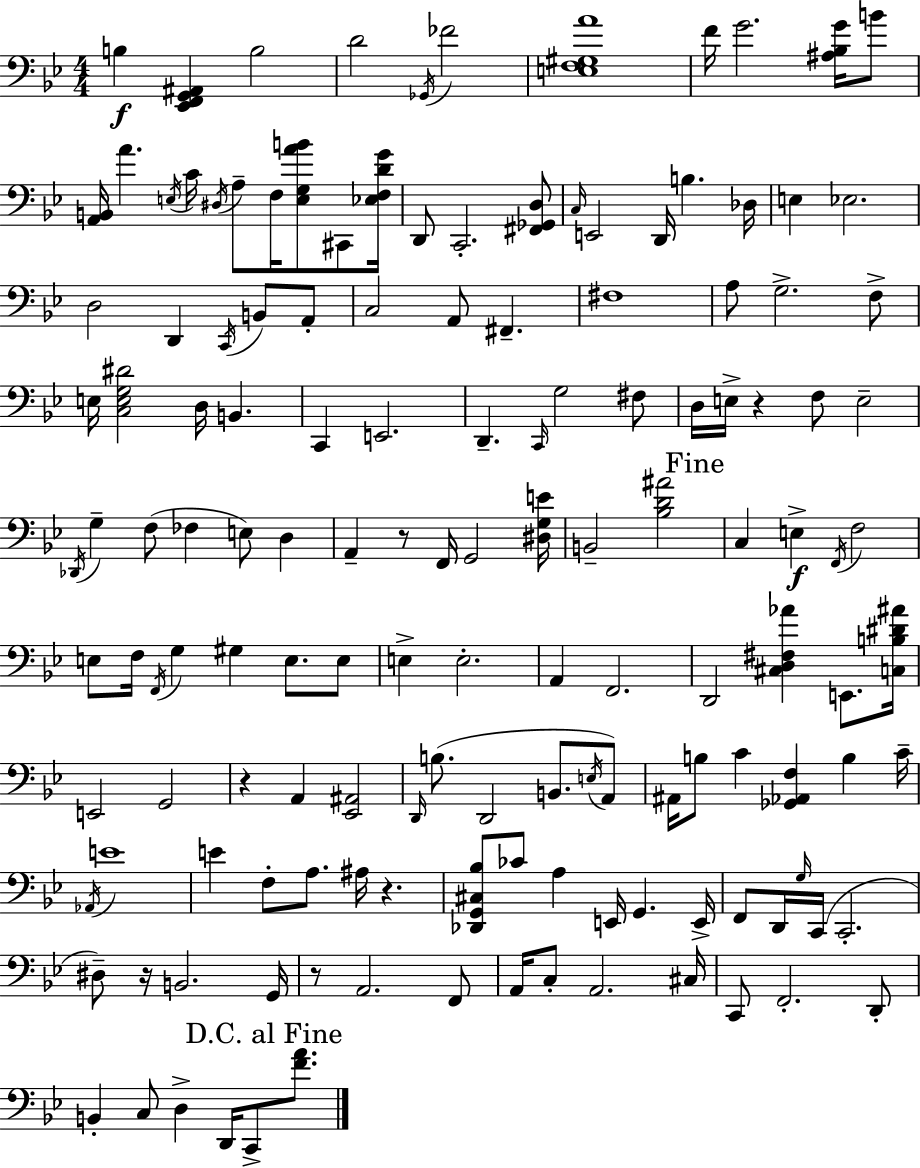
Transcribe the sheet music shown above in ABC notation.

X:1
T:
M:4/4
L:1/8
K:Bb clef=bass
!f!=B,2 [E,,F,,G,,^A,,]2 =B,4 | D4 {/_G,,/2} _F4 | [=E,F,^G,A]8 | F/2 G6 [^A,B,G]/2 =B |
[A,,=B,,]/2 A3 {/=E,/2} C/2 {/^D,/2} !tenuto!A, F,/2 [=E,G,A=B] ^C,, [_E,F,=DG]/2 | D,, .C,,6 [^F,,_G,,D,] | {C,/2} =E,,4 D,,/2 =B,3 _D,/2 | =E,2 _E,6 |
D,4 D,,2 {/C,,/2} =B,, .A,, | C,4 A,, !tenuto!^F,,3 | ^F,8 | A, !accent!G,6 !accent!F, |
=E,/2 [C,=E,G,^D]4 =D,/2 =B,,3 | C,,2 =E,,6 | !tenuto!D,,3 {C,,/2} G,4 ^F, | D,/2 !accent!=E,/2 z2 F, !tenuto!=E,4 |
{/_D,,/2} !tenuto!G,2 (F, _F,2 =E,) =D,2 | !tenuto!A,,2 z F,,/2 G,,4 [^D,G,=E]/2 | !tenuto!=B,,4 [_B,D^A]4 "^Fine"| C,2 !f!!accent!=E,2 {/F,,/2} F,4 |
=E, F,/2 {/F,,/2} G,2 ^G,2 =E,3/2 =E, | !accent!=E,2 .=E,6 | A,,2 F,,6 | D,,4 [^C,D,^F,_A]2 =E,,3/2 [=C,=B,^D^A]/2 |
=E,,4 G,,4 | z2 A,,2 [E,,^A,,]4 | {D,,/2} (=B,3/2 D,,4 =B,,3/2 {/=E,/2} A,,) | ^A,,/2 =B, C2 [_G,,_A,,F,]2 =B,2 !tenuto!C/2 |
{/_A,,/2} =E8 | =E2 .F, A,3/2 ^A,/2 z3 | [_D,,G,,^C,B,] _C A,2 =E,,/2 G,,3 !accent!=E,,/2 | F,, D,,/2 {G,/2} (C,,/2 .C,,6 |
!tenuto!^D,) z/2 =B,,6 G,,/2 | z A,,6 F,, | A,,/2 .C, A,,6 ^C,/2 | C,, .F,,6 .D,, |
.=B,,2 C, !accent!D,2 D,,/2 !accent!C,, [FA]3/2 "^D.C. al Fine"|]